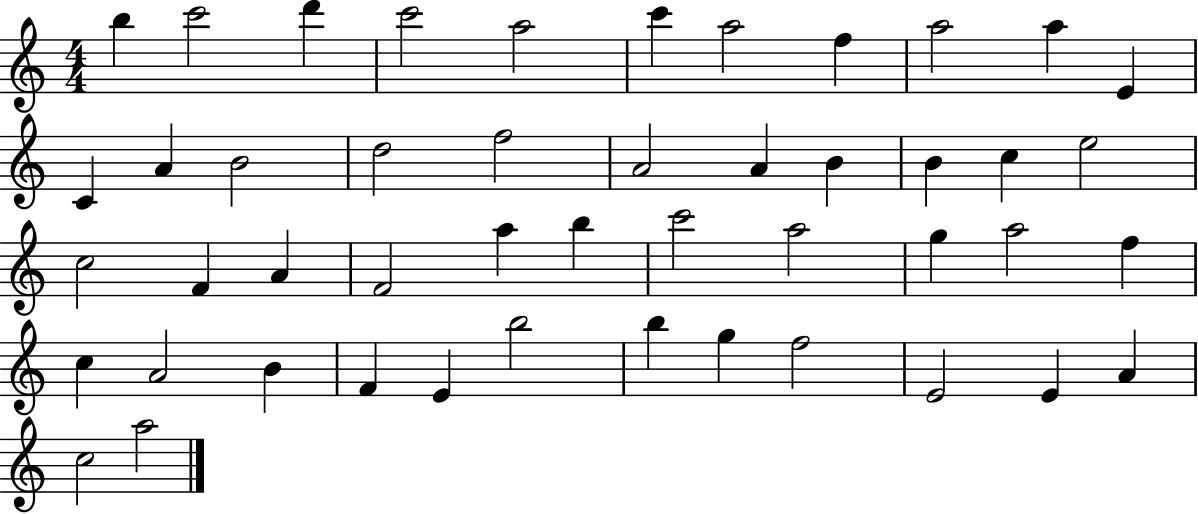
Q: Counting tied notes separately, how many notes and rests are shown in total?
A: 47